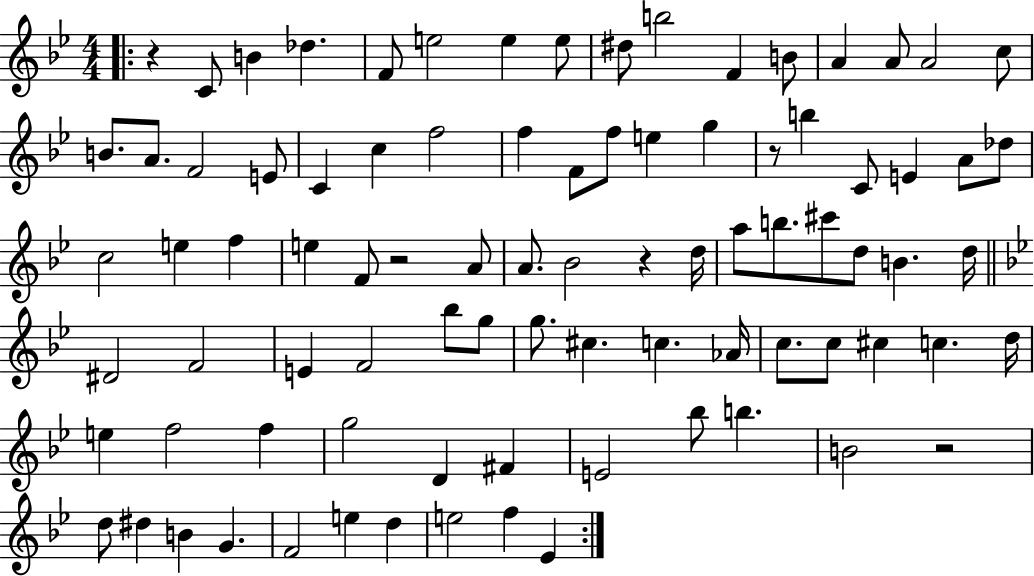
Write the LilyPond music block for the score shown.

{
  \clef treble
  \numericTimeSignature
  \time 4/4
  \key bes \major
  \repeat volta 2 { \bar ".|:" r4 c'8 b'4 des''4. | f'8 e''2 e''4 e''8 | dis''8 b''2 f'4 b'8 | a'4 a'8 a'2 c''8 | \break b'8. a'8. f'2 e'8 | c'4 c''4 f''2 | f''4 f'8 f''8 e''4 g''4 | r8 b''4 c'8 e'4 a'8 des''8 | \break c''2 e''4 f''4 | e''4 f'8 r2 a'8 | a'8. bes'2 r4 d''16 | a''8 b''8. cis'''8 d''8 b'4. d''16 | \break \bar "||" \break \key bes \major dis'2 f'2 | e'4 f'2 bes''8 g''8 | g''8. cis''4. c''4. aes'16 | c''8. c''8 cis''4 c''4. d''16 | \break e''4 f''2 f''4 | g''2 d'4 fis'4 | e'2 bes''8 b''4. | b'2 r2 | \break d''8 dis''4 b'4 g'4. | f'2 e''4 d''4 | e''2 f''4 ees'4 | }
}